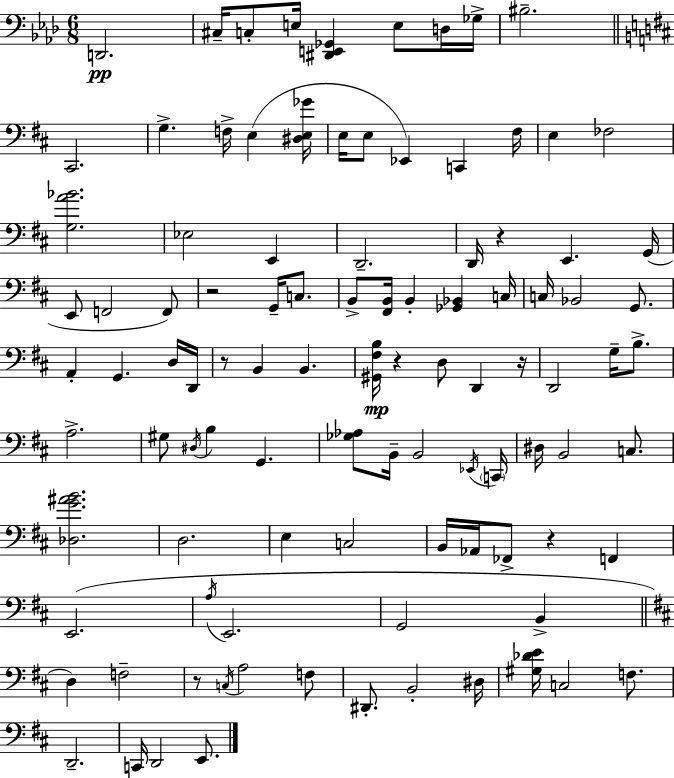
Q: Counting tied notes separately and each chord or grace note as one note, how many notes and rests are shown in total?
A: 101